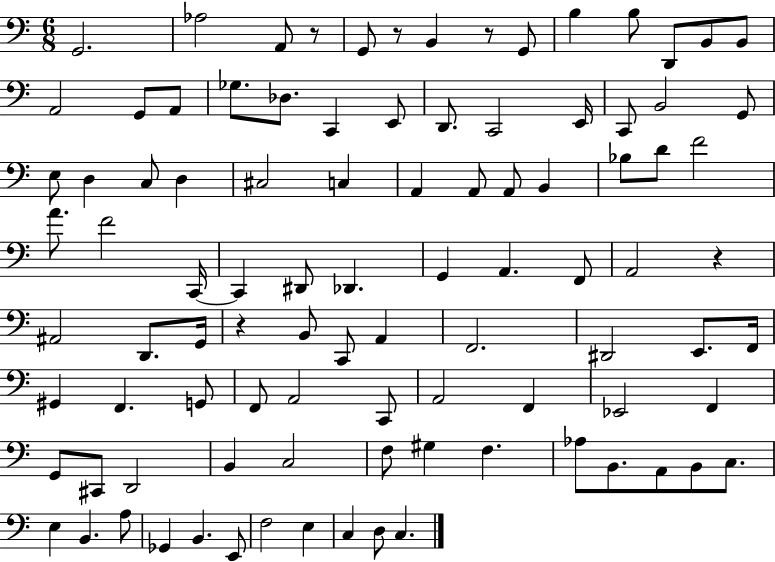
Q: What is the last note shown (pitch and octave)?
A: C3